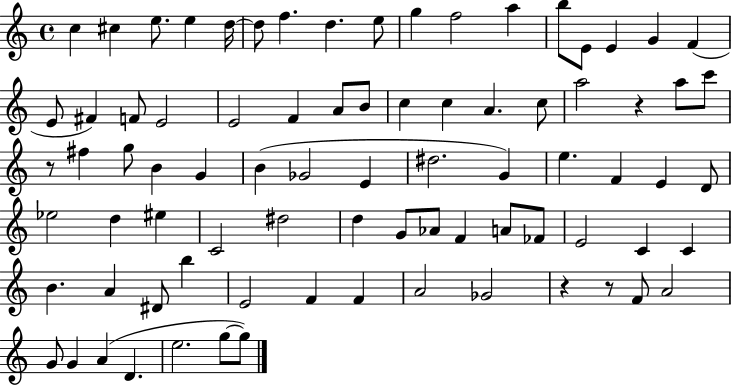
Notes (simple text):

C5/q C#5/q E5/e. E5/q D5/s D5/e F5/q. D5/q. E5/e G5/q F5/h A5/q B5/e E4/e E4/q G4/q F4/q E4/e F#4/q F4/e E4/h E4/h F4/q A4/e B4/e C5/q C5/q A4/q. C5/e A5/h R/q A5/e C6/e R/e F#5/q G5/e B4/q G4/q B4/q Gb4/h E4/q D#5/h. G4/q E5/q. F4/q E4/q D4/e Eb5/h D5/q E#5/q C4/h D#5/h D5/q G4/e Ab4/e F4/q A4/e Fb4/e E4/h C4/q C4/q B4/q. A4/q D#4/e B5/q E4/h F4/q F4/q A4/h Gb4/h R/q R/e F4/e A4/h G4/e G4/q A4/q D4/q. E5/h. G5/e G5/e